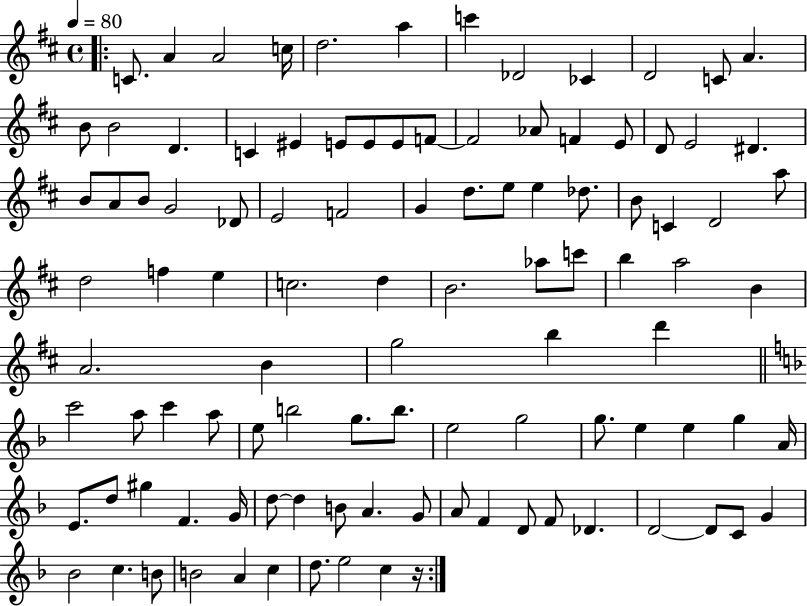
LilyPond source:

{
  \clef treble
  \time 4/4
  \defaultTimeSignature
  \key d \major
  \tempo 4 = 80
  \repeat volta 2 { \bar ".|:" c'8. a'4 a'2 c''16 | d''2. a''4 | c'''4 des'2 ces'4 | d'2 c'8 a'4. | \break b'8 b'2 d'4. | c'4 eis'4 e'8 e'8 e'8 f'8~ | f'2 aes'8 f'4 e'8 | d'8 e'2 dis'4. | \break b'8 a'8 b'8 g'2 des'8 | e'2 f'2 | g'4 d''8. e''8 e''4 des''8. | b'8 c'4 d'2 a''8 | \break d''2 f''4 e''4 | c''2. d''4 | b'2. aes''8 c'''8 | b''4 a''2 b'4 | \break a'2. b'4 | g''2 b''4 d'''4 | \bar "||" \break \key f \major c'''2 a''8 c'''4 a''8 | e''8 b''2 g''8. b''8. | e''2 g''2 | g''8. e''4 e''4 g''4 a'16 | \break e'8. d''8 gis''4 f'4. g'16 | d''8~ d''4 b'8 a'4. g'8 | a'8 f'4 d'8 f'8 des'4. | d'2~ d'8 c'8 g'4 | \break bes'2 c''4. b'8 | b'2 a'4 c''4 | d''8. e''2 c''4 r16 | }
}